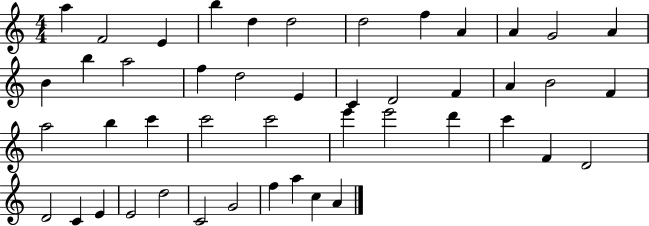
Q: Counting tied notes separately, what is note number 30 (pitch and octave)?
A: E6